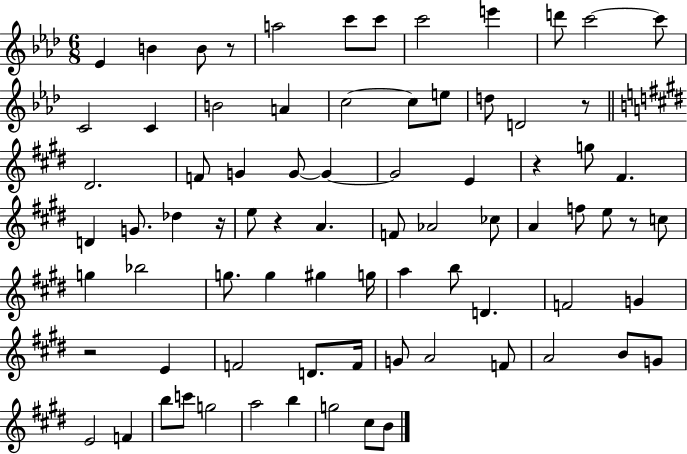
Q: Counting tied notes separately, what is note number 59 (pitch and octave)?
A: F4